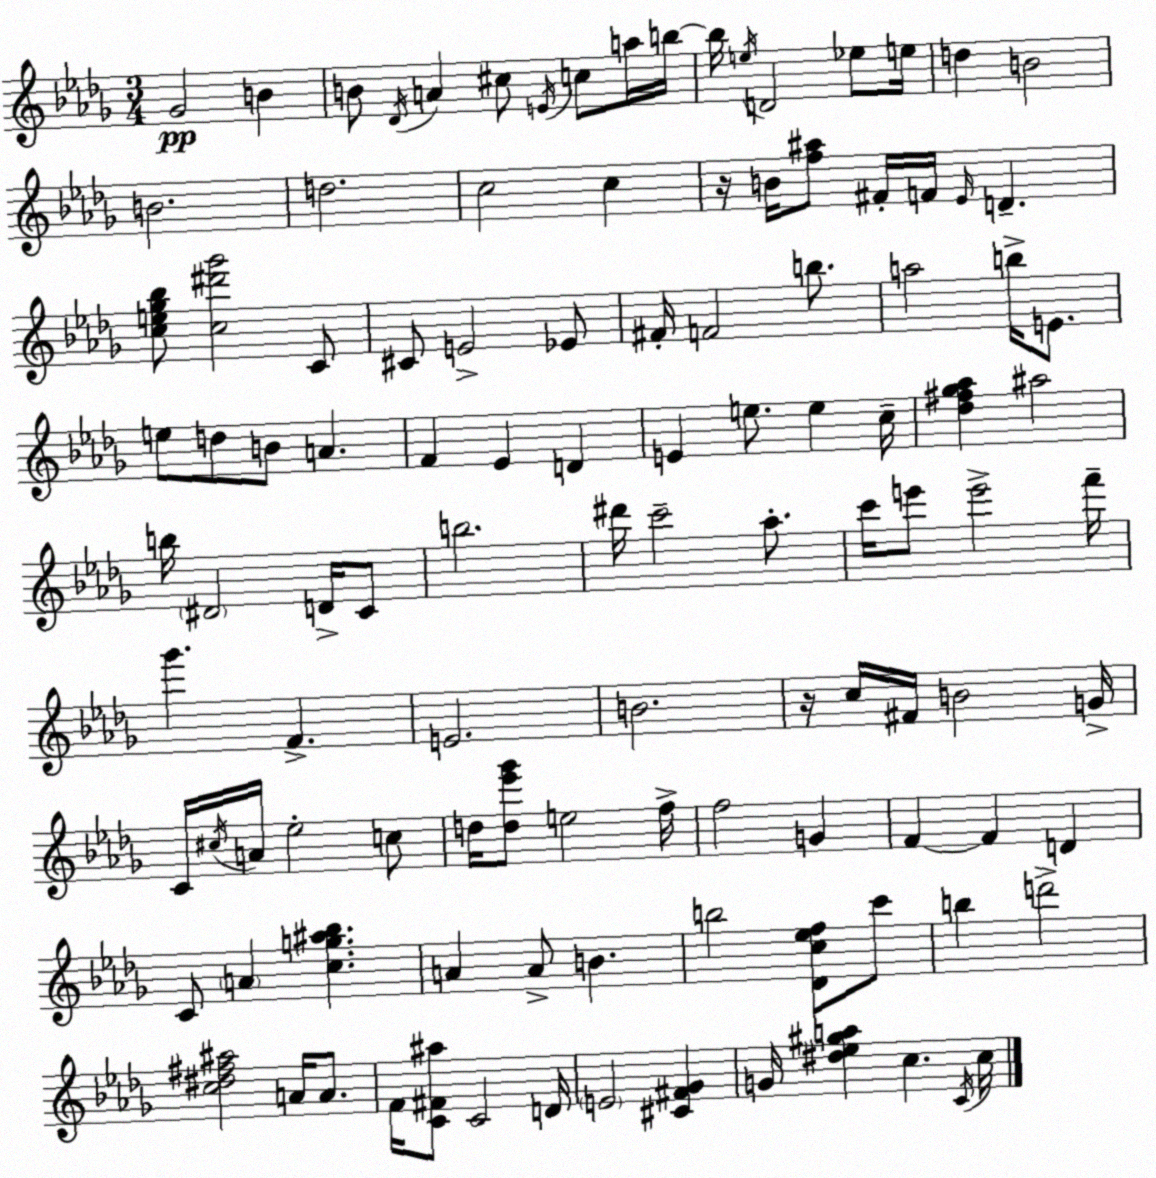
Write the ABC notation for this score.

X:1
T:
M:3/4
L:1/8
K:Bbm
!pp!G4 =B2 | =B {/D/2} =A2 ^c {/=E/2} =c =a/2 =b/2- | =b/2 {/=e/2} =D4 _e =e/2 | =d2 =B4 |
=B6 | =d6 | c4 c2 | z/2 =B/2 [f^a] .^F/2 =F/2 {E/2} !tenuto!=D3 |
[c=egb] [c^d'g']4 C | ^C !accent!=E4 _E | .^F/2 =F4 =b3/2 | =a4 !accent!=b/2 =E3/2 |
=e =d =B =A3 | F2 E2 =D2 | =E2 =e3/2 =e2 !tenuto!c/2 | [d^fga]2 ^a4 |
=b/2 ^D4 !accent!=D/2 C | =b6 | ^d'/2 !tenuto!c'4 .a3/2 | c'/2 =e' !accent!=e'4 !tenuto!f'/2 |
g'3 !accent!F3 | =E6 | =B6 | z/2 c/2 ^F/2 =B4 !accent!=G/2 |
C/2 {/^c/2} =A/2 .e4 =c | =d/2 [=de'g'] =e4 !accent!f/2 | f4 =G2 | F2- F2 =D2 |
C =A2 [c=g^ab]3 | =A2 !accent!=A =B3 | =b4 [Dcef] c' | =b2 !accent!=d'4 |
[c^d^f^a]4 =A/2 =A3/2 | F/2 [C^F^a] C4 =D/2 | =E4 [^C^FG]2 | =G/2 [^de^g=a]2 c3 {/C/2} c/2 |]